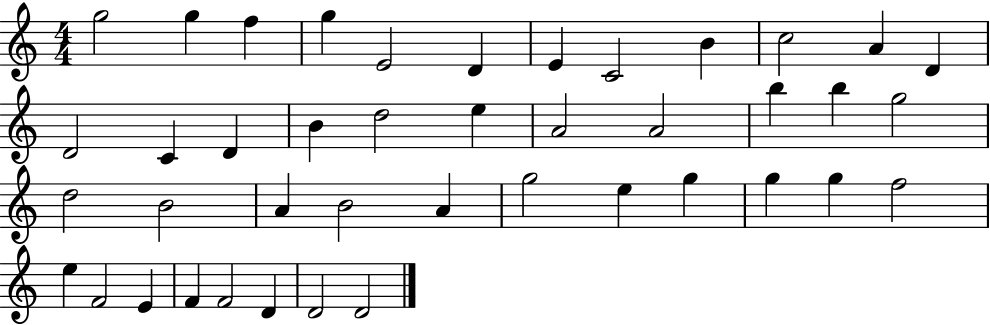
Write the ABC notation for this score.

X:1
T:
M:4/4
L:1/8
K:C
g4 g2 f2 | g2 E4 D2 | E2 C4 B2 | c4 A2 D2 |
D4 C2 D2 | B2 d4 e2 | A4 A4 | b2 b2 g4 |
d4 B4 | A2 B4 A2 | g4 e2 g2 | g2 g2 f4 |
e2 F4 E2 | F2 F4 D2 | D4 D4 |]